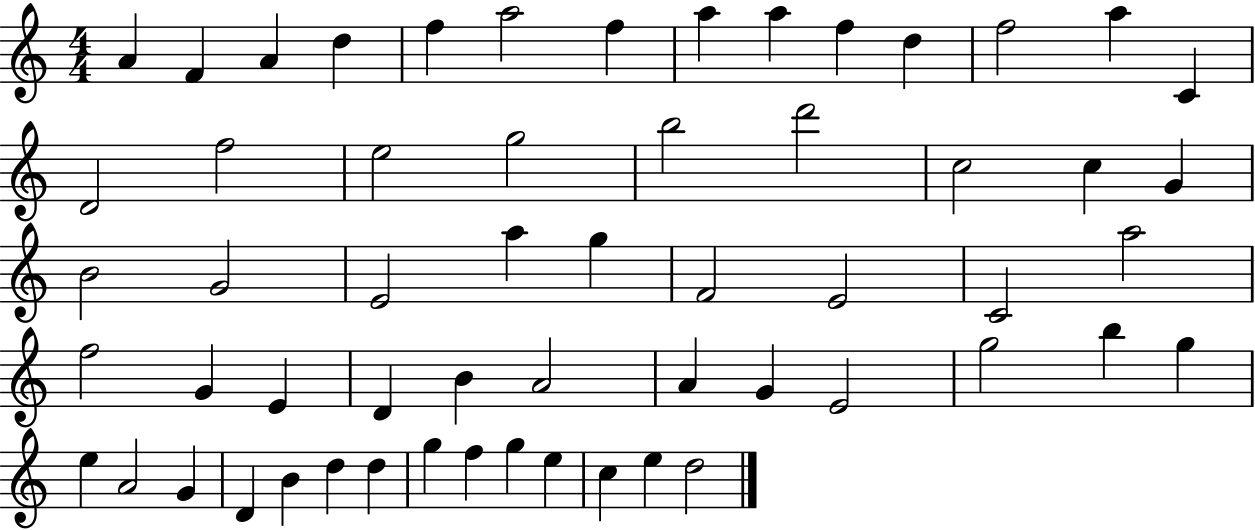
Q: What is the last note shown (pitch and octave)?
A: D5